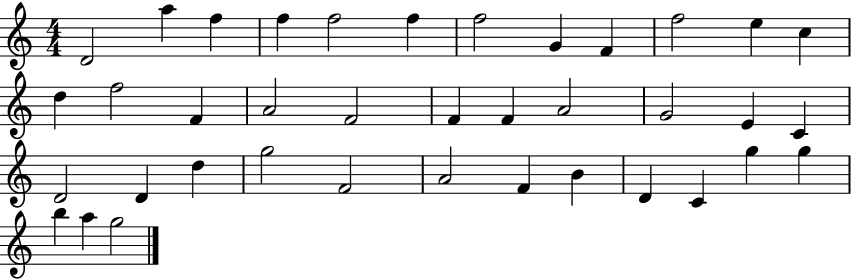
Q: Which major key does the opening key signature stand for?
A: C major